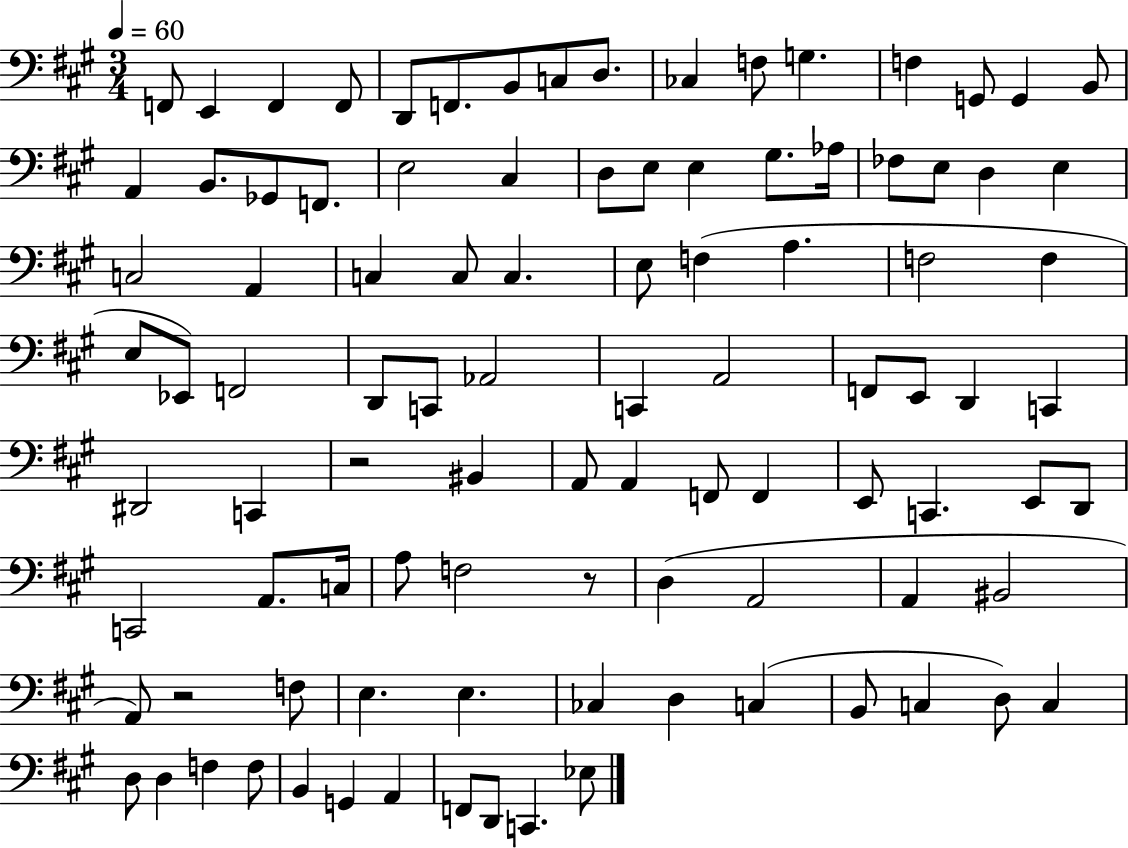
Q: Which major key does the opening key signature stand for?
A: A major